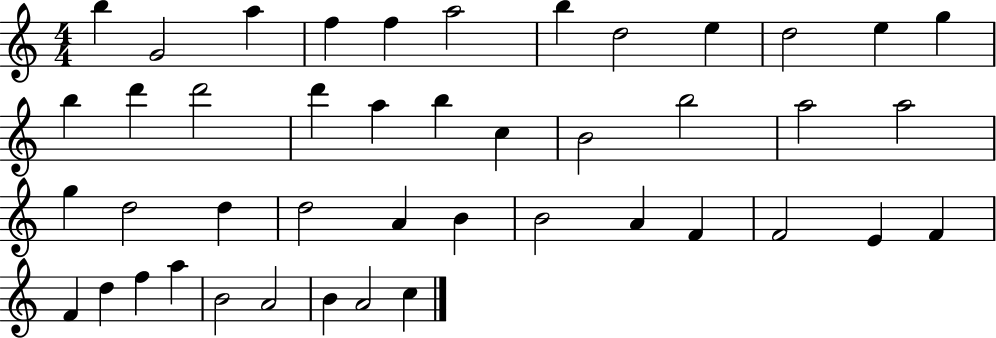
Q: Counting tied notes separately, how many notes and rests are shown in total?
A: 44